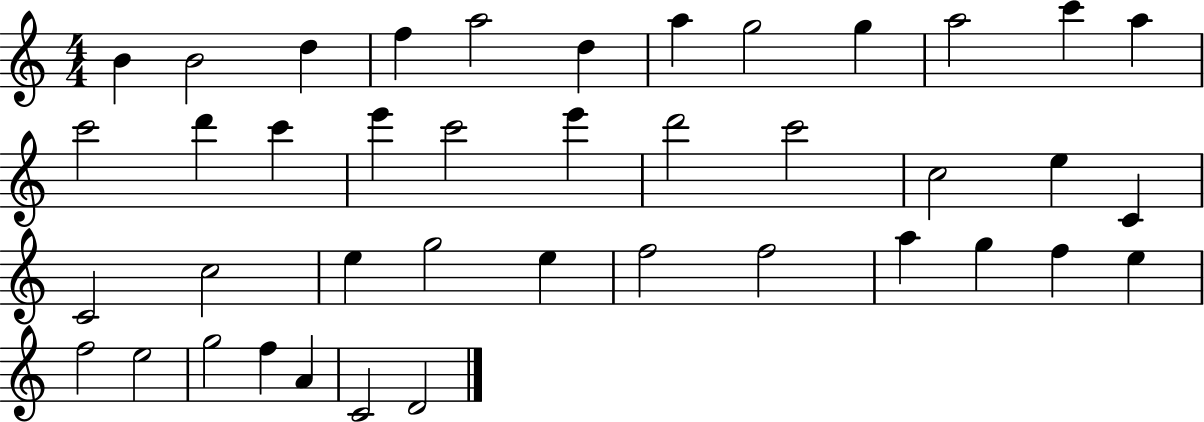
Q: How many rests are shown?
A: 0